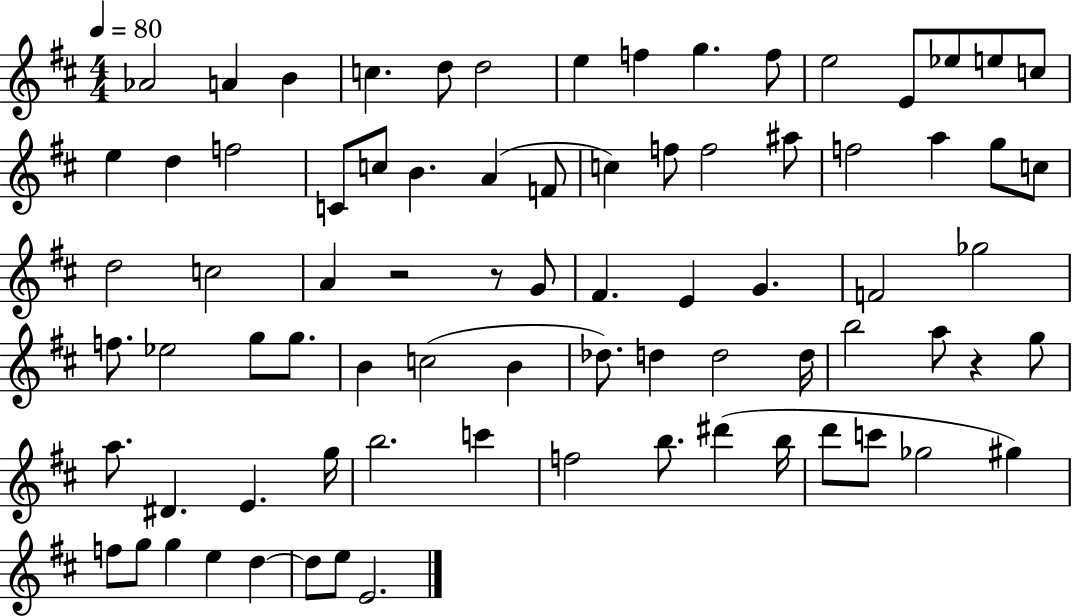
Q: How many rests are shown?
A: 3